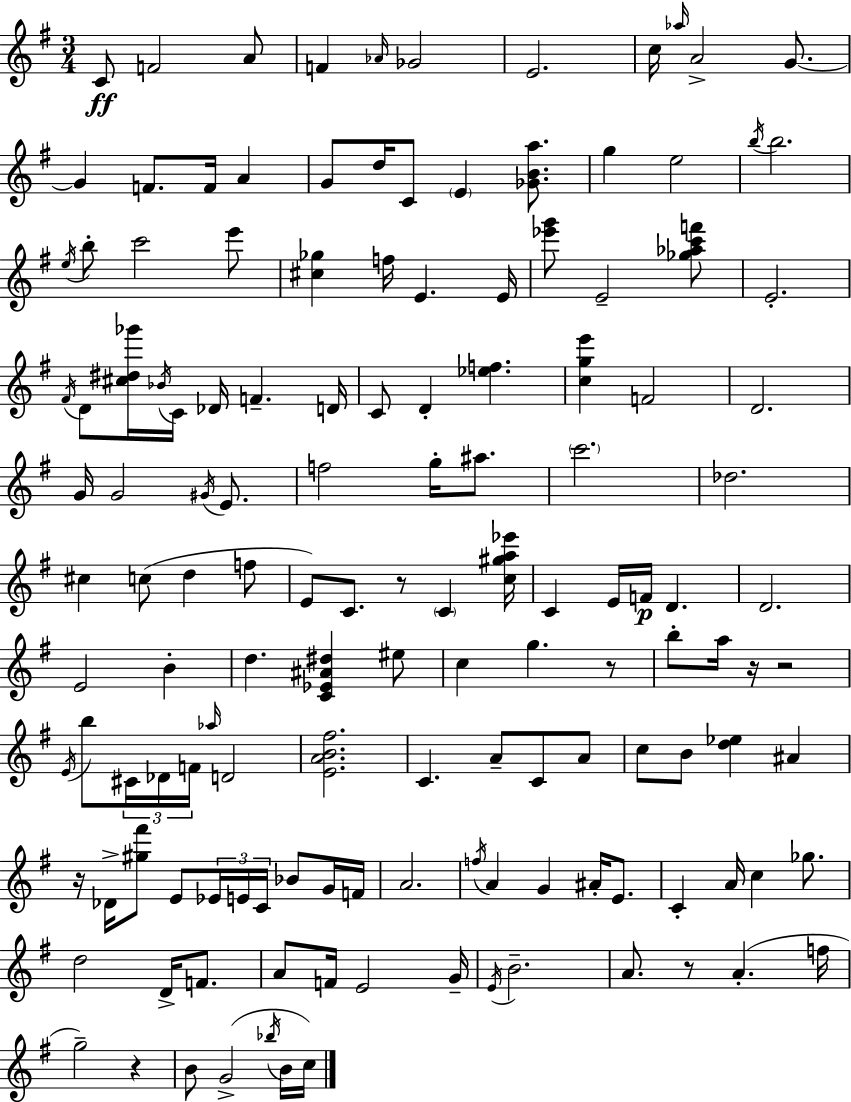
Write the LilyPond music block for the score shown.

{
  \clef treble
  \numericTimeSignature
  \time 3/4
  \key e \minor
  c'8\ff f'2 a'8 | f'4 \grace { aes'16 } ges'2 | e'2. | c''16 \grace { aes''16 } a'2-> g'8.~ | \break g'4 f'8. f'16 a'4 | g'8 d''16 c'8 \parenthesize e'4 <ges' b' a''>8. | g''4 e''2 | \acciaccatura { b''16 } b''2. | \break \acciaccatura { e''16 } b''8-. c'''2 e'''8 | <cis'' ges''>4 f''16 e'4. e'16 | <ees''' g'''>8 e'2-- <ges'' aes'' c''' f'''>8 | e'2.-. | \break \acciaccatura { fis'16 } d'8 <cis'' dis'' ges'''>16 \acciaccatura { bes'16 } c'16 des'16 f'4.-- d'16 | c'8 d'4-. <ees'' f''>4. | <c'' g'' e'''>4 f'2 | d'2. | \break g'16 g'2 \acciaccatura { gis'16 } e'8. | f''2 g''16-. ais''8. | \parenthesize c'''2. | des''2. | \break cis''4 c''8( d''4 f''8 | e'8) c'8. r8 \parenthesize c'4 <c'' gis'' a'' ees'''>16 | c'4 e'16 f'16\p d'4. | d'2. | \break e'2 b'4-. | d''4. <c' ees' ais' dis''>4 eis''8 | c''4 g''4. r8 | b''8-. a''16 r16 r2 | \break \acciaccatura { e'16 } b''8 \tuplet 3/2 { cis'16 des'16 f'16 } \grace { aes''16 } d'2 | <e' a' b' fis''>2. | c'4. a'8-- c'8 a'8 | c''8 b'8 <d'' ees''>4 ais'4 | \break r16 des'16-> <gis'' fis'''>8 e'8 \tuplet 3/2 { ees'16 e'16 c'16 } bes'8 g'16 f'16 | a'2. | \acciaccatura { f''16 } a'4 g'4 ais'16-. e'8. | c'4-. a'16 c''4 ges''8. | \break d''2 d'16-> f'8. | a'8 f'16 e'2 g'16-- | \acciaccatura { e'16 } b'2.-- | a'8. r8 a'4.-.( f''16 | \break g''2--) r4 | b'8 g'2->( \acciaccatura { bes''16 } b'16 c''16) | \bar "|."
}